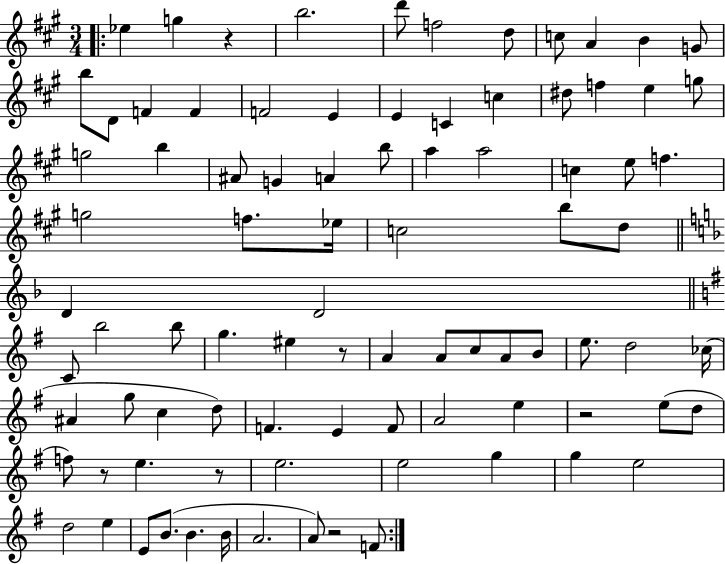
{
  \clef treble
  \numericTimeSignature
  \time 3/4
  \key a \major
  \repeat volta 2 { \bar ".|:" ees''4 g''4 r4 | b''2. | d'''8 f''2 d''8 | c''8 a'4 b'4 g'8 | \break b''8 d'8 f'4 f'4 | f'2 e'4 | e'4 c'4 c''4 | dis''8 f''4 e''4 g''8 | \break g''2 b''4 | ais'8 g'4 a'4 b''8 | a''4 a''2 | c''4 e''8 f''4. | \break g''2 f''8. ees''16 | c''2 b''8 d''8 | \bar "||" \break \key f \major d'4 d'2 | \bar "||" \break \key g \major c'8 b''2 b''8 | g''4. eis''4 r8 | a'4 a'8 c''8 a'8 b'8 | e''8. d''2 ces''16( | \break ais'4 g''8 c''4 d''8) | f'4. e'4 f'8 | a'2 e''4 | r2 e''8( d''8 | \break f''8) r8 e''4. r8 | e''2. | e''2 g''4 | g''4 e''2 | \break d''2 e''4 | e'8 b'8.( b'4. b'16 | a'2. | a'8) r2 f'8 | \break }
}